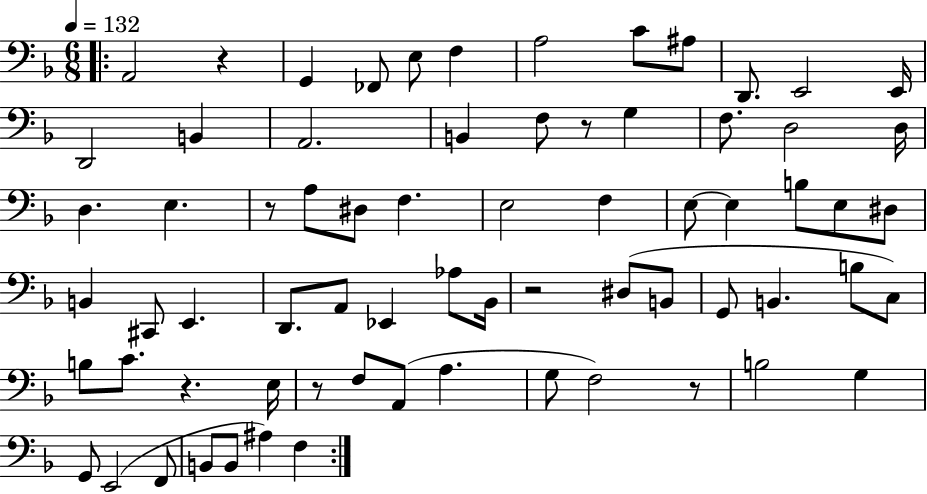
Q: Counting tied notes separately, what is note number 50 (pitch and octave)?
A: F3